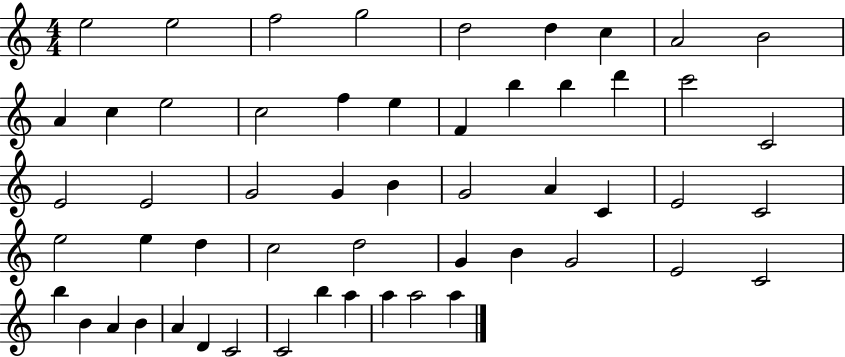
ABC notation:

X:1
T:
M:4/4
L:1/8
K:C
e4 e4 | f4 g4 | d4 d2 c2 | A4 B4 |
A2 c2 e4 | c4 f2 e2 | F2 b2 b2 d'2 | c'4 C4 |
E4 E4 | G4 G2 B2 | G4 A2 C2 | E4 C4 |
e4 e2 d2 | c4 d4 | G2 B2 G4 | E4 C4 |
b2 B2 A2 B2 | A2 D2 C4 | C4 b2 a2 | a2 a4 a2 |]